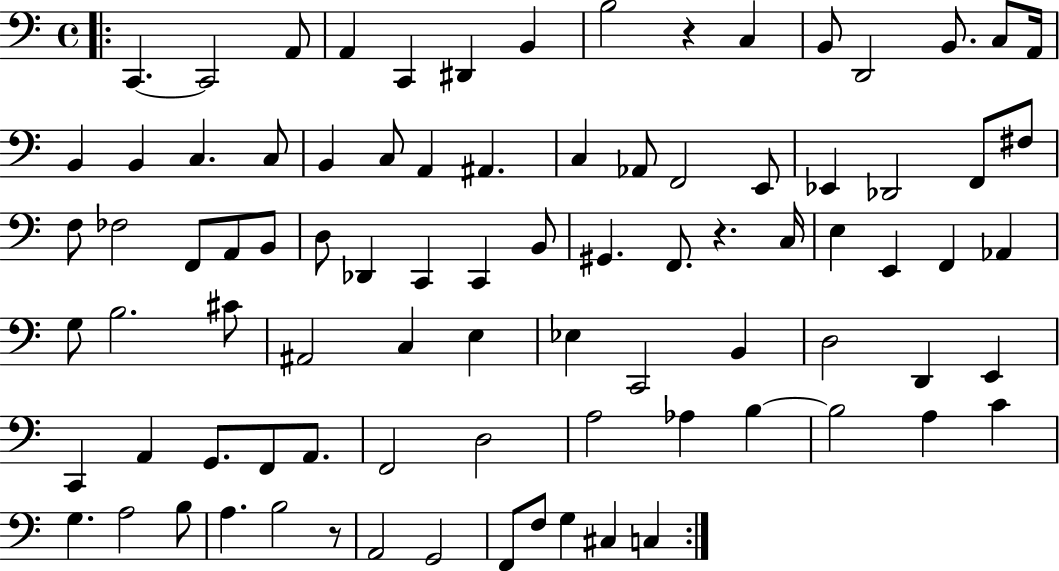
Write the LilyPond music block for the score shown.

{
  \clef bass
  \time 4/4
  \defaultTimeSignature
  \key c \major
  \repeat volta 2 { \bar ".|:" c,4.~ c,2 a,8 | a,4 c,4 dis,4 b,4 | b2 r4 c4 | b,8 d,2 b,8. c8 a,16 | \break b,4 b,4 c4. c8 | b,4 c8 a,4 ais,4. | c4 aes,8 f,2 e,8 | ees,4 des,2 f,8 fis8 | \break f8 fes2 f,8 a,8 b,8 | d8 des,4 c,4 c,4 b,8 | gis,4. f,8. r4. c16 | e4 e,4 f,4 aes,4 | \break g8 b2. cis'8 | ais,2 c4 e4 | ees4 c,2 b,4 | d2 d,4 e,4 | \break c,4 a,4 g,8. f,8 a,8. | f,2 d2 | a2 aes4 b4~ | b2 a4 c'4 | \break g4. a2 b8 | a4. b2 r8 | a,2 g,2 | f,8 f8 g4 cis4 c4 | \break }
}